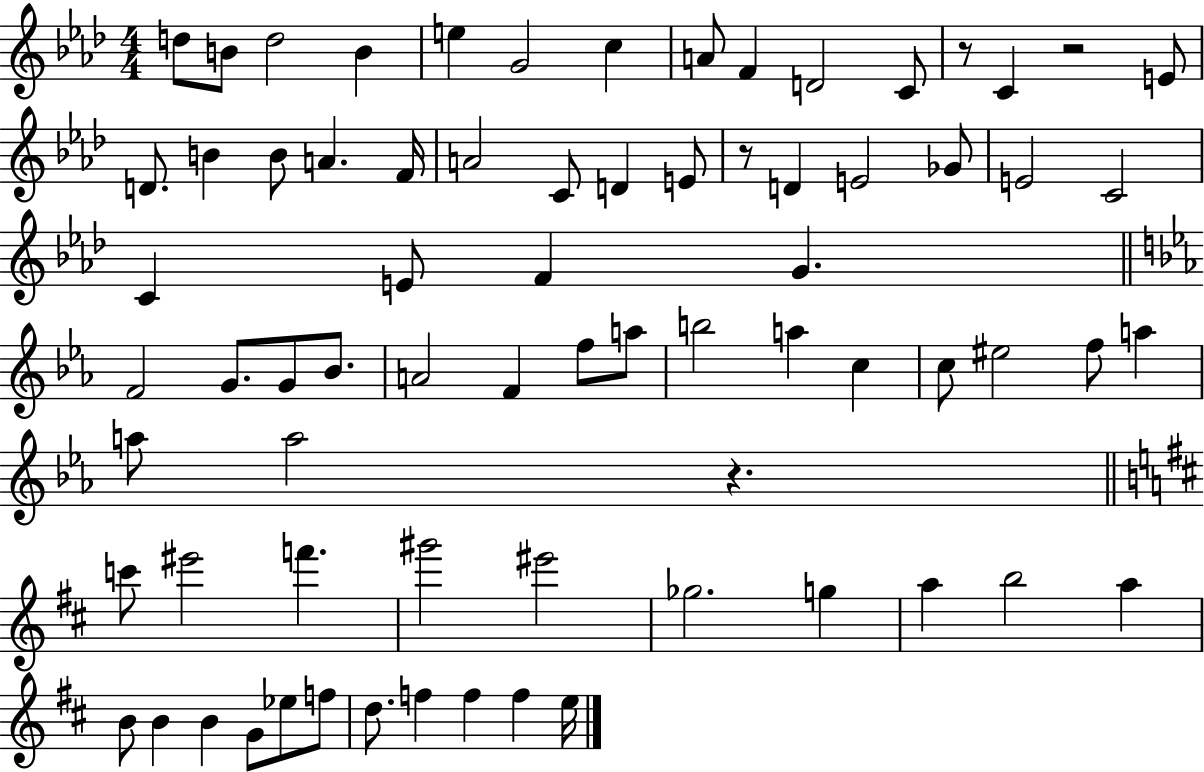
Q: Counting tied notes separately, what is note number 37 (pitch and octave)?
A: F4